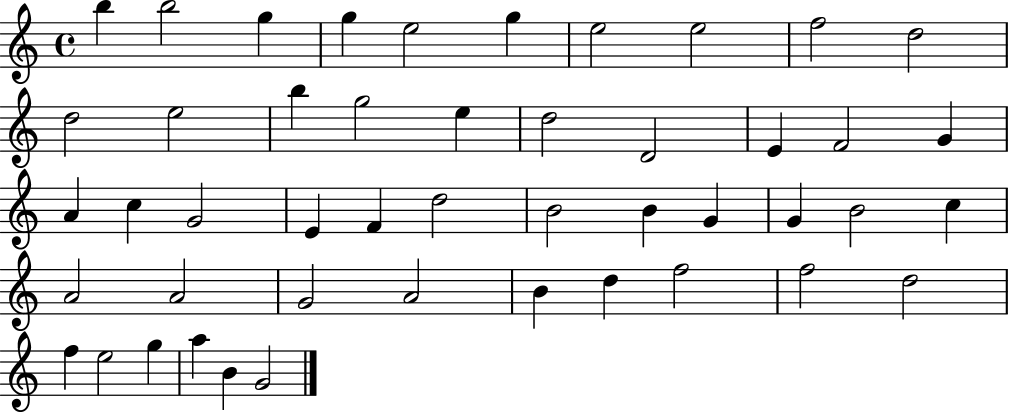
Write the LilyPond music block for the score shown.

{
  \clef treble
  \time 4/4
  \defaultTimeSignature
  \key c \major
  b''4 b''2 g''4 | g''4 e''2 g''4 | e''2 e''2 | f''2 d''2 | \break d''2 e''2 | b''4 g''2 e''4 | d''2 d'2 | e'4 f'2 g'4 | \break a'4 c''4 g'2 | e'4 f'4 d''2 | b'2 b'4 g'4 | g'4 b'2 c''4 | \break a'2 a'2 | g'2 a'2 | b'4 d''4 f''2 | f''2 d''2 | \break f''4 e''2 g''4 | a''4 b'4 g'2 | \bar "|."
}